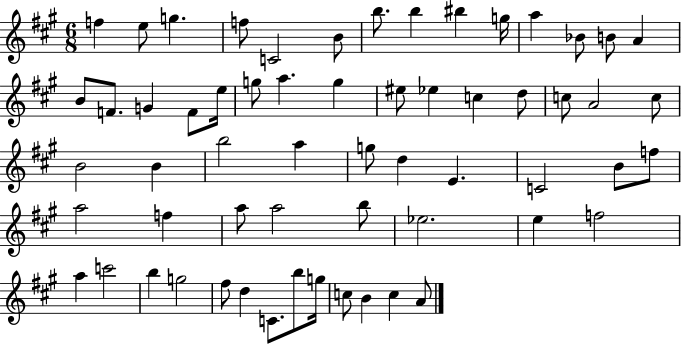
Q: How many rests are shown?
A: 0